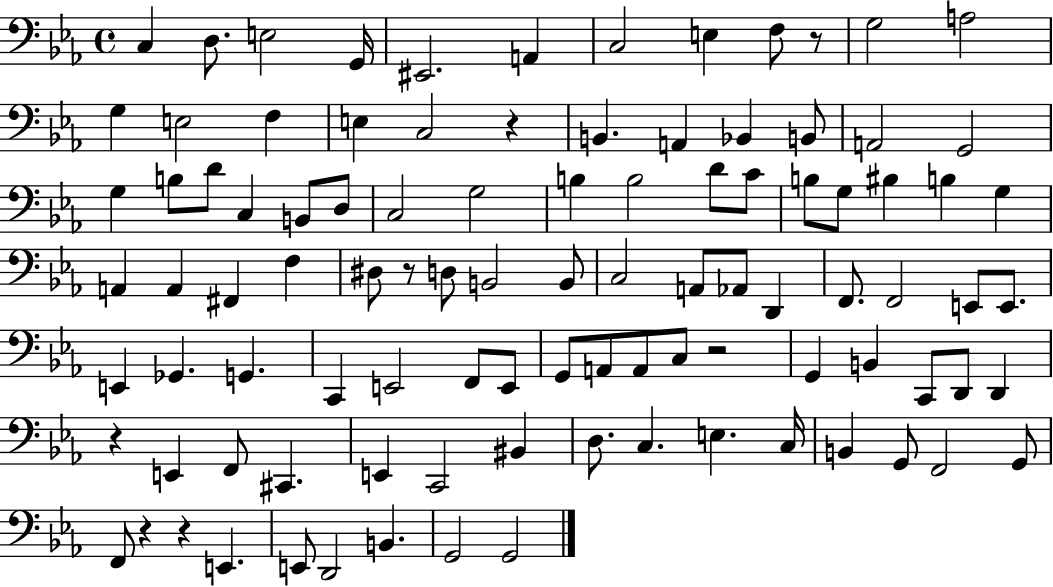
{
  \clef bass
  \time 4/4
  \defaultTimeSignature
  \key ees \major
  c4 d8. e2 g,16 | eis,2. a,4 | c2 e4 f8 r8 | g2 a2 | \break g4 e2 f4 | e4 c2 r4 | b,4. a,4 bes,4 b,8 | a,2 g,2 | \break g4 b8 d'8 c4 b,8 d8 | c2 g2 | b4 b2 d'8 c'8 | b8 g8 bis4 b4 g4 | \break a,4 a,4 fis,4 f4 | dis8 r8 d8 b,2 b,8 | c2 a,8 aes,8 d,4 | f,8. f,2 e,8 e,8. | \break e,4 ges,4. g,4. | c,4 e,2 f,8 e,8 | g,8 a,8 a,8 c8 r2 | g,4 b,4 c,8 d,8 d,4 | \break r4 e,4 f,8 cis,4. | e,4 c,2 bis,4 | d8. c4. e4. c16 | b,4 g,8 f,2 g,8 | \break f,8 r4 r4 e,4. | e,8 d,2 b,4. | g,2 g,2 | \bar "|."
}